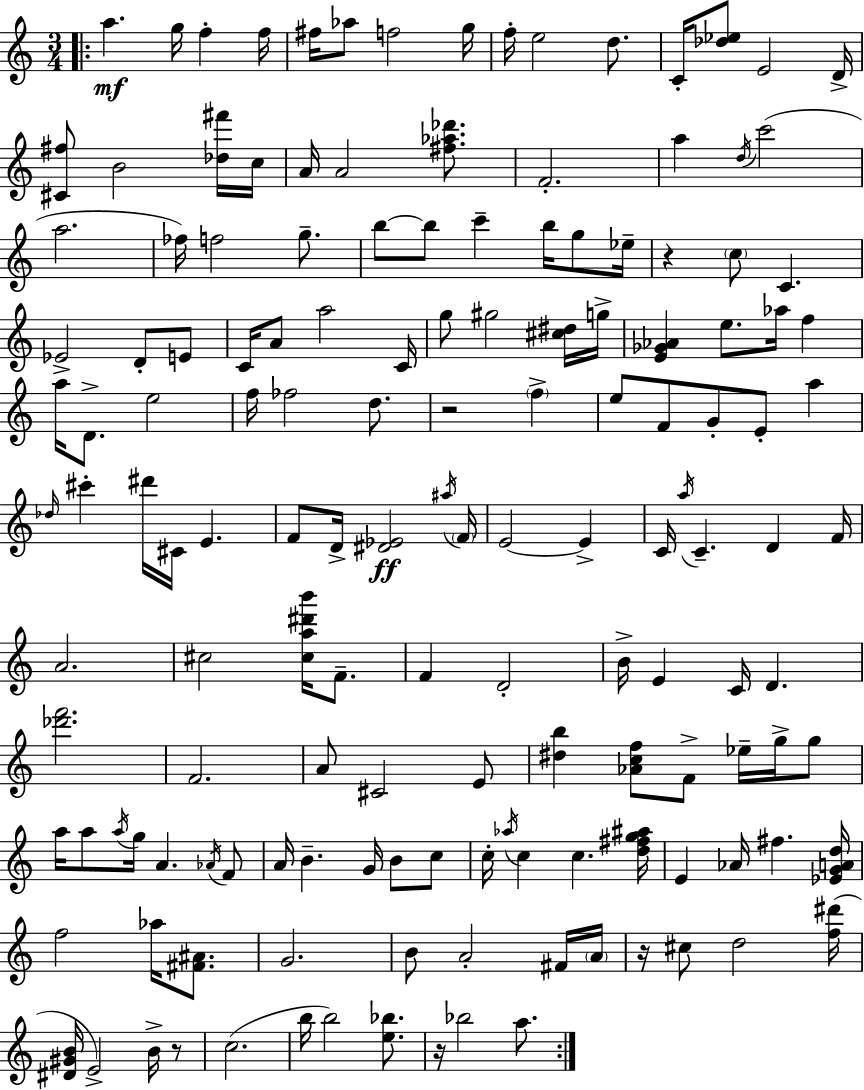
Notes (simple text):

A5/q. G5/s F5/q F5/s F#5/s Ab5/e F5/h G5/s F5/s E5/h D5/e. C4/s [Db5,Eb5]/e E4/h D4/s [C#4,F#5]/e B4/h [Db5,F#6]/s C5/s A4/s A4/h [F#5,Ab5,Db6]/e. F4/h. A5/q {D5/s} C6/h A5/h. Fb5/s F5/h G5/e. B5/e B5/e C6/q B5/s G5/e Eb5/s R/q C5/e C4/q. Eb4/h D4/e E4/e C4/s A4/e A5/h C4/s G5/e G#5/h [C#5,D#5]/s G5/s [E4,Gb4,Ab4]/q E5/e. Ab5/s F5/q A5/s D4/e. E5/h F5/s Fb5/h D5/e. R/h F5/q E5/e F4/e G4/e E4/e A5/q {Db5/s} C#6/q D#6/s C#4/s E4/q. F4/e D4/s [D#4,Eb4]/h {A#5/s} F4/s E4/h E4/q C4/s {A5/s} C4/q. D4/q F4/s A4/h. C#5/h [C#5,A5,D#6,B6]/s F4/e. F4/q D4/h B4/s E4/q C4/s D4/q. [Db6,F6]/h. F4/h. A4/e C#4/h E4/e [D#5,B5]/q [Ab4,C5,F5]/e F4/e Eb5/s G5/s G5/e A5/s A5/e {A5/s} G5/s A4/q. {Ab4/s} F4/e A4/s B4/q. G4/s B4/e C5/e C5/s {Ab5/s} C5/q C5/q. [D5,F#5,G5,A#5]/s E4/q Ab4/s F#5/q. [Eb4,G4,A4,D5]/s F5/h Ab5/s [F#4,A#4]/e. G4/h. B4/e A4/h F#4/s A4/s R/s C#5/e D5/h [F5,D#6]/s [D#4,G#4,B4]/s E4/h B4/s R/e C5/h. B5/s B5/h [E5,Bb5]/e. R/s Bb5/h A5/e.